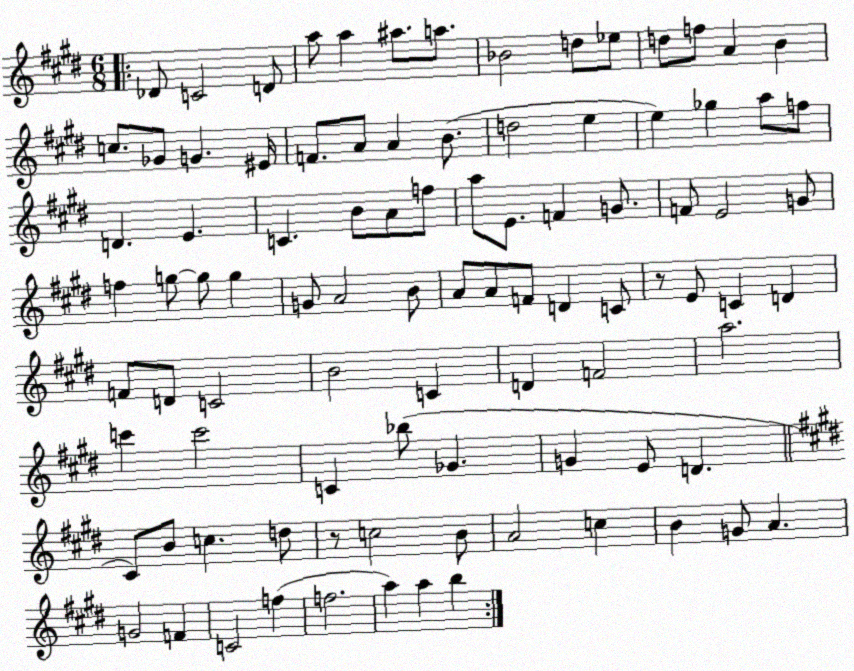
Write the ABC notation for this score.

X:1
T:
M:6/8
L:1/8
K:E
|: _D =C4 =D | a a2 ^a3/2 =a3/2 | _B4 =d _e | =d =f A2 B2 |
=c3/2 _G =G3 ^E/2 | =F3/2 A A2 (B3/2 | =d4 e2 | e2) _g2 a =f |
=D3 E3 | =C3 B A =f | a E3/2 =F2 =G3/2 | =F E4 =G |
=f2 =g- =g =g2 | =G A4 B | A A =F =D2 =C | z E =C2 =D2 |
=F =D =C4 | B4 =C2 | =D2 =F4 | a6 |
=c'2 =c'4 | =C2 (_b _G3 | =G2 E =D3 ||
K:E
C) B =c3 =d | z =c4 B | A4 =c2 | B2 =G A3 |
=G4 =F2 | =C4 (=f2 | =f6 | a2) a2 b2 :|